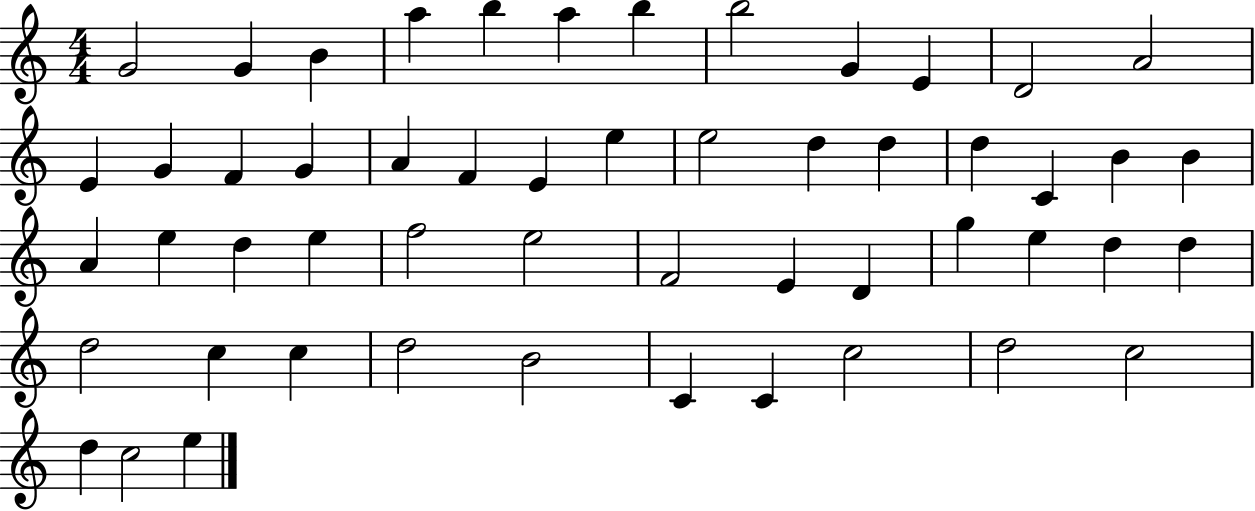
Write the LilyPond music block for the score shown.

{
  \clef treble
  \numericTimeSignature
  \time 4/4
  \key c \major
  g'2 g'4 b'4 | a''4 b''4 a''4 b''4 | b''2 g'4 e'4 | d'2 a'2 | \break e'4 g'4 f'4 g'4 | a'4 f'4 e'4 e''4 | e''2 d''4 d''4 | d''4 c'4 b'4 b'4 | \break a'4 e''4 d''4 e''4 | f''2 e''2 | f'2 e'4 d'4 | g''4 e''4 d''4 d''4 | \break d''2 c''4 c''4 | d''2 b'2 | c'4 c'4 c''2 | d''2 c''2 | \break d''4 c''2 e''4 | \bar "|."
}